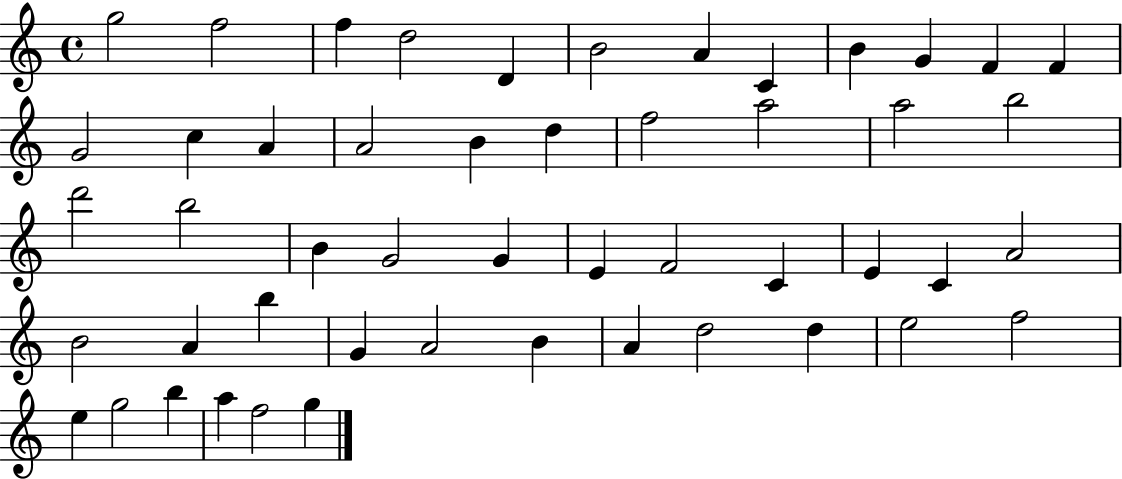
G5/h F5/h F5/q D5/h D4/q B4/h A4/q C4/q B4/q G4/q F4/q F4/q G4/h C5/q A4/q A4/h B4/q D5/q F5/h A5/h A5/h B5/h D6/h B5/h B4/q G4/h G4/q E4/q F4/h C4/q E4/q C4/q A4/h B4/h A4/q B5/q G4/q A4/h B4/q A4/q D5/h D5/q E5/h F5/h E5/q G5/h B5/q A5/q F5/h G5/q